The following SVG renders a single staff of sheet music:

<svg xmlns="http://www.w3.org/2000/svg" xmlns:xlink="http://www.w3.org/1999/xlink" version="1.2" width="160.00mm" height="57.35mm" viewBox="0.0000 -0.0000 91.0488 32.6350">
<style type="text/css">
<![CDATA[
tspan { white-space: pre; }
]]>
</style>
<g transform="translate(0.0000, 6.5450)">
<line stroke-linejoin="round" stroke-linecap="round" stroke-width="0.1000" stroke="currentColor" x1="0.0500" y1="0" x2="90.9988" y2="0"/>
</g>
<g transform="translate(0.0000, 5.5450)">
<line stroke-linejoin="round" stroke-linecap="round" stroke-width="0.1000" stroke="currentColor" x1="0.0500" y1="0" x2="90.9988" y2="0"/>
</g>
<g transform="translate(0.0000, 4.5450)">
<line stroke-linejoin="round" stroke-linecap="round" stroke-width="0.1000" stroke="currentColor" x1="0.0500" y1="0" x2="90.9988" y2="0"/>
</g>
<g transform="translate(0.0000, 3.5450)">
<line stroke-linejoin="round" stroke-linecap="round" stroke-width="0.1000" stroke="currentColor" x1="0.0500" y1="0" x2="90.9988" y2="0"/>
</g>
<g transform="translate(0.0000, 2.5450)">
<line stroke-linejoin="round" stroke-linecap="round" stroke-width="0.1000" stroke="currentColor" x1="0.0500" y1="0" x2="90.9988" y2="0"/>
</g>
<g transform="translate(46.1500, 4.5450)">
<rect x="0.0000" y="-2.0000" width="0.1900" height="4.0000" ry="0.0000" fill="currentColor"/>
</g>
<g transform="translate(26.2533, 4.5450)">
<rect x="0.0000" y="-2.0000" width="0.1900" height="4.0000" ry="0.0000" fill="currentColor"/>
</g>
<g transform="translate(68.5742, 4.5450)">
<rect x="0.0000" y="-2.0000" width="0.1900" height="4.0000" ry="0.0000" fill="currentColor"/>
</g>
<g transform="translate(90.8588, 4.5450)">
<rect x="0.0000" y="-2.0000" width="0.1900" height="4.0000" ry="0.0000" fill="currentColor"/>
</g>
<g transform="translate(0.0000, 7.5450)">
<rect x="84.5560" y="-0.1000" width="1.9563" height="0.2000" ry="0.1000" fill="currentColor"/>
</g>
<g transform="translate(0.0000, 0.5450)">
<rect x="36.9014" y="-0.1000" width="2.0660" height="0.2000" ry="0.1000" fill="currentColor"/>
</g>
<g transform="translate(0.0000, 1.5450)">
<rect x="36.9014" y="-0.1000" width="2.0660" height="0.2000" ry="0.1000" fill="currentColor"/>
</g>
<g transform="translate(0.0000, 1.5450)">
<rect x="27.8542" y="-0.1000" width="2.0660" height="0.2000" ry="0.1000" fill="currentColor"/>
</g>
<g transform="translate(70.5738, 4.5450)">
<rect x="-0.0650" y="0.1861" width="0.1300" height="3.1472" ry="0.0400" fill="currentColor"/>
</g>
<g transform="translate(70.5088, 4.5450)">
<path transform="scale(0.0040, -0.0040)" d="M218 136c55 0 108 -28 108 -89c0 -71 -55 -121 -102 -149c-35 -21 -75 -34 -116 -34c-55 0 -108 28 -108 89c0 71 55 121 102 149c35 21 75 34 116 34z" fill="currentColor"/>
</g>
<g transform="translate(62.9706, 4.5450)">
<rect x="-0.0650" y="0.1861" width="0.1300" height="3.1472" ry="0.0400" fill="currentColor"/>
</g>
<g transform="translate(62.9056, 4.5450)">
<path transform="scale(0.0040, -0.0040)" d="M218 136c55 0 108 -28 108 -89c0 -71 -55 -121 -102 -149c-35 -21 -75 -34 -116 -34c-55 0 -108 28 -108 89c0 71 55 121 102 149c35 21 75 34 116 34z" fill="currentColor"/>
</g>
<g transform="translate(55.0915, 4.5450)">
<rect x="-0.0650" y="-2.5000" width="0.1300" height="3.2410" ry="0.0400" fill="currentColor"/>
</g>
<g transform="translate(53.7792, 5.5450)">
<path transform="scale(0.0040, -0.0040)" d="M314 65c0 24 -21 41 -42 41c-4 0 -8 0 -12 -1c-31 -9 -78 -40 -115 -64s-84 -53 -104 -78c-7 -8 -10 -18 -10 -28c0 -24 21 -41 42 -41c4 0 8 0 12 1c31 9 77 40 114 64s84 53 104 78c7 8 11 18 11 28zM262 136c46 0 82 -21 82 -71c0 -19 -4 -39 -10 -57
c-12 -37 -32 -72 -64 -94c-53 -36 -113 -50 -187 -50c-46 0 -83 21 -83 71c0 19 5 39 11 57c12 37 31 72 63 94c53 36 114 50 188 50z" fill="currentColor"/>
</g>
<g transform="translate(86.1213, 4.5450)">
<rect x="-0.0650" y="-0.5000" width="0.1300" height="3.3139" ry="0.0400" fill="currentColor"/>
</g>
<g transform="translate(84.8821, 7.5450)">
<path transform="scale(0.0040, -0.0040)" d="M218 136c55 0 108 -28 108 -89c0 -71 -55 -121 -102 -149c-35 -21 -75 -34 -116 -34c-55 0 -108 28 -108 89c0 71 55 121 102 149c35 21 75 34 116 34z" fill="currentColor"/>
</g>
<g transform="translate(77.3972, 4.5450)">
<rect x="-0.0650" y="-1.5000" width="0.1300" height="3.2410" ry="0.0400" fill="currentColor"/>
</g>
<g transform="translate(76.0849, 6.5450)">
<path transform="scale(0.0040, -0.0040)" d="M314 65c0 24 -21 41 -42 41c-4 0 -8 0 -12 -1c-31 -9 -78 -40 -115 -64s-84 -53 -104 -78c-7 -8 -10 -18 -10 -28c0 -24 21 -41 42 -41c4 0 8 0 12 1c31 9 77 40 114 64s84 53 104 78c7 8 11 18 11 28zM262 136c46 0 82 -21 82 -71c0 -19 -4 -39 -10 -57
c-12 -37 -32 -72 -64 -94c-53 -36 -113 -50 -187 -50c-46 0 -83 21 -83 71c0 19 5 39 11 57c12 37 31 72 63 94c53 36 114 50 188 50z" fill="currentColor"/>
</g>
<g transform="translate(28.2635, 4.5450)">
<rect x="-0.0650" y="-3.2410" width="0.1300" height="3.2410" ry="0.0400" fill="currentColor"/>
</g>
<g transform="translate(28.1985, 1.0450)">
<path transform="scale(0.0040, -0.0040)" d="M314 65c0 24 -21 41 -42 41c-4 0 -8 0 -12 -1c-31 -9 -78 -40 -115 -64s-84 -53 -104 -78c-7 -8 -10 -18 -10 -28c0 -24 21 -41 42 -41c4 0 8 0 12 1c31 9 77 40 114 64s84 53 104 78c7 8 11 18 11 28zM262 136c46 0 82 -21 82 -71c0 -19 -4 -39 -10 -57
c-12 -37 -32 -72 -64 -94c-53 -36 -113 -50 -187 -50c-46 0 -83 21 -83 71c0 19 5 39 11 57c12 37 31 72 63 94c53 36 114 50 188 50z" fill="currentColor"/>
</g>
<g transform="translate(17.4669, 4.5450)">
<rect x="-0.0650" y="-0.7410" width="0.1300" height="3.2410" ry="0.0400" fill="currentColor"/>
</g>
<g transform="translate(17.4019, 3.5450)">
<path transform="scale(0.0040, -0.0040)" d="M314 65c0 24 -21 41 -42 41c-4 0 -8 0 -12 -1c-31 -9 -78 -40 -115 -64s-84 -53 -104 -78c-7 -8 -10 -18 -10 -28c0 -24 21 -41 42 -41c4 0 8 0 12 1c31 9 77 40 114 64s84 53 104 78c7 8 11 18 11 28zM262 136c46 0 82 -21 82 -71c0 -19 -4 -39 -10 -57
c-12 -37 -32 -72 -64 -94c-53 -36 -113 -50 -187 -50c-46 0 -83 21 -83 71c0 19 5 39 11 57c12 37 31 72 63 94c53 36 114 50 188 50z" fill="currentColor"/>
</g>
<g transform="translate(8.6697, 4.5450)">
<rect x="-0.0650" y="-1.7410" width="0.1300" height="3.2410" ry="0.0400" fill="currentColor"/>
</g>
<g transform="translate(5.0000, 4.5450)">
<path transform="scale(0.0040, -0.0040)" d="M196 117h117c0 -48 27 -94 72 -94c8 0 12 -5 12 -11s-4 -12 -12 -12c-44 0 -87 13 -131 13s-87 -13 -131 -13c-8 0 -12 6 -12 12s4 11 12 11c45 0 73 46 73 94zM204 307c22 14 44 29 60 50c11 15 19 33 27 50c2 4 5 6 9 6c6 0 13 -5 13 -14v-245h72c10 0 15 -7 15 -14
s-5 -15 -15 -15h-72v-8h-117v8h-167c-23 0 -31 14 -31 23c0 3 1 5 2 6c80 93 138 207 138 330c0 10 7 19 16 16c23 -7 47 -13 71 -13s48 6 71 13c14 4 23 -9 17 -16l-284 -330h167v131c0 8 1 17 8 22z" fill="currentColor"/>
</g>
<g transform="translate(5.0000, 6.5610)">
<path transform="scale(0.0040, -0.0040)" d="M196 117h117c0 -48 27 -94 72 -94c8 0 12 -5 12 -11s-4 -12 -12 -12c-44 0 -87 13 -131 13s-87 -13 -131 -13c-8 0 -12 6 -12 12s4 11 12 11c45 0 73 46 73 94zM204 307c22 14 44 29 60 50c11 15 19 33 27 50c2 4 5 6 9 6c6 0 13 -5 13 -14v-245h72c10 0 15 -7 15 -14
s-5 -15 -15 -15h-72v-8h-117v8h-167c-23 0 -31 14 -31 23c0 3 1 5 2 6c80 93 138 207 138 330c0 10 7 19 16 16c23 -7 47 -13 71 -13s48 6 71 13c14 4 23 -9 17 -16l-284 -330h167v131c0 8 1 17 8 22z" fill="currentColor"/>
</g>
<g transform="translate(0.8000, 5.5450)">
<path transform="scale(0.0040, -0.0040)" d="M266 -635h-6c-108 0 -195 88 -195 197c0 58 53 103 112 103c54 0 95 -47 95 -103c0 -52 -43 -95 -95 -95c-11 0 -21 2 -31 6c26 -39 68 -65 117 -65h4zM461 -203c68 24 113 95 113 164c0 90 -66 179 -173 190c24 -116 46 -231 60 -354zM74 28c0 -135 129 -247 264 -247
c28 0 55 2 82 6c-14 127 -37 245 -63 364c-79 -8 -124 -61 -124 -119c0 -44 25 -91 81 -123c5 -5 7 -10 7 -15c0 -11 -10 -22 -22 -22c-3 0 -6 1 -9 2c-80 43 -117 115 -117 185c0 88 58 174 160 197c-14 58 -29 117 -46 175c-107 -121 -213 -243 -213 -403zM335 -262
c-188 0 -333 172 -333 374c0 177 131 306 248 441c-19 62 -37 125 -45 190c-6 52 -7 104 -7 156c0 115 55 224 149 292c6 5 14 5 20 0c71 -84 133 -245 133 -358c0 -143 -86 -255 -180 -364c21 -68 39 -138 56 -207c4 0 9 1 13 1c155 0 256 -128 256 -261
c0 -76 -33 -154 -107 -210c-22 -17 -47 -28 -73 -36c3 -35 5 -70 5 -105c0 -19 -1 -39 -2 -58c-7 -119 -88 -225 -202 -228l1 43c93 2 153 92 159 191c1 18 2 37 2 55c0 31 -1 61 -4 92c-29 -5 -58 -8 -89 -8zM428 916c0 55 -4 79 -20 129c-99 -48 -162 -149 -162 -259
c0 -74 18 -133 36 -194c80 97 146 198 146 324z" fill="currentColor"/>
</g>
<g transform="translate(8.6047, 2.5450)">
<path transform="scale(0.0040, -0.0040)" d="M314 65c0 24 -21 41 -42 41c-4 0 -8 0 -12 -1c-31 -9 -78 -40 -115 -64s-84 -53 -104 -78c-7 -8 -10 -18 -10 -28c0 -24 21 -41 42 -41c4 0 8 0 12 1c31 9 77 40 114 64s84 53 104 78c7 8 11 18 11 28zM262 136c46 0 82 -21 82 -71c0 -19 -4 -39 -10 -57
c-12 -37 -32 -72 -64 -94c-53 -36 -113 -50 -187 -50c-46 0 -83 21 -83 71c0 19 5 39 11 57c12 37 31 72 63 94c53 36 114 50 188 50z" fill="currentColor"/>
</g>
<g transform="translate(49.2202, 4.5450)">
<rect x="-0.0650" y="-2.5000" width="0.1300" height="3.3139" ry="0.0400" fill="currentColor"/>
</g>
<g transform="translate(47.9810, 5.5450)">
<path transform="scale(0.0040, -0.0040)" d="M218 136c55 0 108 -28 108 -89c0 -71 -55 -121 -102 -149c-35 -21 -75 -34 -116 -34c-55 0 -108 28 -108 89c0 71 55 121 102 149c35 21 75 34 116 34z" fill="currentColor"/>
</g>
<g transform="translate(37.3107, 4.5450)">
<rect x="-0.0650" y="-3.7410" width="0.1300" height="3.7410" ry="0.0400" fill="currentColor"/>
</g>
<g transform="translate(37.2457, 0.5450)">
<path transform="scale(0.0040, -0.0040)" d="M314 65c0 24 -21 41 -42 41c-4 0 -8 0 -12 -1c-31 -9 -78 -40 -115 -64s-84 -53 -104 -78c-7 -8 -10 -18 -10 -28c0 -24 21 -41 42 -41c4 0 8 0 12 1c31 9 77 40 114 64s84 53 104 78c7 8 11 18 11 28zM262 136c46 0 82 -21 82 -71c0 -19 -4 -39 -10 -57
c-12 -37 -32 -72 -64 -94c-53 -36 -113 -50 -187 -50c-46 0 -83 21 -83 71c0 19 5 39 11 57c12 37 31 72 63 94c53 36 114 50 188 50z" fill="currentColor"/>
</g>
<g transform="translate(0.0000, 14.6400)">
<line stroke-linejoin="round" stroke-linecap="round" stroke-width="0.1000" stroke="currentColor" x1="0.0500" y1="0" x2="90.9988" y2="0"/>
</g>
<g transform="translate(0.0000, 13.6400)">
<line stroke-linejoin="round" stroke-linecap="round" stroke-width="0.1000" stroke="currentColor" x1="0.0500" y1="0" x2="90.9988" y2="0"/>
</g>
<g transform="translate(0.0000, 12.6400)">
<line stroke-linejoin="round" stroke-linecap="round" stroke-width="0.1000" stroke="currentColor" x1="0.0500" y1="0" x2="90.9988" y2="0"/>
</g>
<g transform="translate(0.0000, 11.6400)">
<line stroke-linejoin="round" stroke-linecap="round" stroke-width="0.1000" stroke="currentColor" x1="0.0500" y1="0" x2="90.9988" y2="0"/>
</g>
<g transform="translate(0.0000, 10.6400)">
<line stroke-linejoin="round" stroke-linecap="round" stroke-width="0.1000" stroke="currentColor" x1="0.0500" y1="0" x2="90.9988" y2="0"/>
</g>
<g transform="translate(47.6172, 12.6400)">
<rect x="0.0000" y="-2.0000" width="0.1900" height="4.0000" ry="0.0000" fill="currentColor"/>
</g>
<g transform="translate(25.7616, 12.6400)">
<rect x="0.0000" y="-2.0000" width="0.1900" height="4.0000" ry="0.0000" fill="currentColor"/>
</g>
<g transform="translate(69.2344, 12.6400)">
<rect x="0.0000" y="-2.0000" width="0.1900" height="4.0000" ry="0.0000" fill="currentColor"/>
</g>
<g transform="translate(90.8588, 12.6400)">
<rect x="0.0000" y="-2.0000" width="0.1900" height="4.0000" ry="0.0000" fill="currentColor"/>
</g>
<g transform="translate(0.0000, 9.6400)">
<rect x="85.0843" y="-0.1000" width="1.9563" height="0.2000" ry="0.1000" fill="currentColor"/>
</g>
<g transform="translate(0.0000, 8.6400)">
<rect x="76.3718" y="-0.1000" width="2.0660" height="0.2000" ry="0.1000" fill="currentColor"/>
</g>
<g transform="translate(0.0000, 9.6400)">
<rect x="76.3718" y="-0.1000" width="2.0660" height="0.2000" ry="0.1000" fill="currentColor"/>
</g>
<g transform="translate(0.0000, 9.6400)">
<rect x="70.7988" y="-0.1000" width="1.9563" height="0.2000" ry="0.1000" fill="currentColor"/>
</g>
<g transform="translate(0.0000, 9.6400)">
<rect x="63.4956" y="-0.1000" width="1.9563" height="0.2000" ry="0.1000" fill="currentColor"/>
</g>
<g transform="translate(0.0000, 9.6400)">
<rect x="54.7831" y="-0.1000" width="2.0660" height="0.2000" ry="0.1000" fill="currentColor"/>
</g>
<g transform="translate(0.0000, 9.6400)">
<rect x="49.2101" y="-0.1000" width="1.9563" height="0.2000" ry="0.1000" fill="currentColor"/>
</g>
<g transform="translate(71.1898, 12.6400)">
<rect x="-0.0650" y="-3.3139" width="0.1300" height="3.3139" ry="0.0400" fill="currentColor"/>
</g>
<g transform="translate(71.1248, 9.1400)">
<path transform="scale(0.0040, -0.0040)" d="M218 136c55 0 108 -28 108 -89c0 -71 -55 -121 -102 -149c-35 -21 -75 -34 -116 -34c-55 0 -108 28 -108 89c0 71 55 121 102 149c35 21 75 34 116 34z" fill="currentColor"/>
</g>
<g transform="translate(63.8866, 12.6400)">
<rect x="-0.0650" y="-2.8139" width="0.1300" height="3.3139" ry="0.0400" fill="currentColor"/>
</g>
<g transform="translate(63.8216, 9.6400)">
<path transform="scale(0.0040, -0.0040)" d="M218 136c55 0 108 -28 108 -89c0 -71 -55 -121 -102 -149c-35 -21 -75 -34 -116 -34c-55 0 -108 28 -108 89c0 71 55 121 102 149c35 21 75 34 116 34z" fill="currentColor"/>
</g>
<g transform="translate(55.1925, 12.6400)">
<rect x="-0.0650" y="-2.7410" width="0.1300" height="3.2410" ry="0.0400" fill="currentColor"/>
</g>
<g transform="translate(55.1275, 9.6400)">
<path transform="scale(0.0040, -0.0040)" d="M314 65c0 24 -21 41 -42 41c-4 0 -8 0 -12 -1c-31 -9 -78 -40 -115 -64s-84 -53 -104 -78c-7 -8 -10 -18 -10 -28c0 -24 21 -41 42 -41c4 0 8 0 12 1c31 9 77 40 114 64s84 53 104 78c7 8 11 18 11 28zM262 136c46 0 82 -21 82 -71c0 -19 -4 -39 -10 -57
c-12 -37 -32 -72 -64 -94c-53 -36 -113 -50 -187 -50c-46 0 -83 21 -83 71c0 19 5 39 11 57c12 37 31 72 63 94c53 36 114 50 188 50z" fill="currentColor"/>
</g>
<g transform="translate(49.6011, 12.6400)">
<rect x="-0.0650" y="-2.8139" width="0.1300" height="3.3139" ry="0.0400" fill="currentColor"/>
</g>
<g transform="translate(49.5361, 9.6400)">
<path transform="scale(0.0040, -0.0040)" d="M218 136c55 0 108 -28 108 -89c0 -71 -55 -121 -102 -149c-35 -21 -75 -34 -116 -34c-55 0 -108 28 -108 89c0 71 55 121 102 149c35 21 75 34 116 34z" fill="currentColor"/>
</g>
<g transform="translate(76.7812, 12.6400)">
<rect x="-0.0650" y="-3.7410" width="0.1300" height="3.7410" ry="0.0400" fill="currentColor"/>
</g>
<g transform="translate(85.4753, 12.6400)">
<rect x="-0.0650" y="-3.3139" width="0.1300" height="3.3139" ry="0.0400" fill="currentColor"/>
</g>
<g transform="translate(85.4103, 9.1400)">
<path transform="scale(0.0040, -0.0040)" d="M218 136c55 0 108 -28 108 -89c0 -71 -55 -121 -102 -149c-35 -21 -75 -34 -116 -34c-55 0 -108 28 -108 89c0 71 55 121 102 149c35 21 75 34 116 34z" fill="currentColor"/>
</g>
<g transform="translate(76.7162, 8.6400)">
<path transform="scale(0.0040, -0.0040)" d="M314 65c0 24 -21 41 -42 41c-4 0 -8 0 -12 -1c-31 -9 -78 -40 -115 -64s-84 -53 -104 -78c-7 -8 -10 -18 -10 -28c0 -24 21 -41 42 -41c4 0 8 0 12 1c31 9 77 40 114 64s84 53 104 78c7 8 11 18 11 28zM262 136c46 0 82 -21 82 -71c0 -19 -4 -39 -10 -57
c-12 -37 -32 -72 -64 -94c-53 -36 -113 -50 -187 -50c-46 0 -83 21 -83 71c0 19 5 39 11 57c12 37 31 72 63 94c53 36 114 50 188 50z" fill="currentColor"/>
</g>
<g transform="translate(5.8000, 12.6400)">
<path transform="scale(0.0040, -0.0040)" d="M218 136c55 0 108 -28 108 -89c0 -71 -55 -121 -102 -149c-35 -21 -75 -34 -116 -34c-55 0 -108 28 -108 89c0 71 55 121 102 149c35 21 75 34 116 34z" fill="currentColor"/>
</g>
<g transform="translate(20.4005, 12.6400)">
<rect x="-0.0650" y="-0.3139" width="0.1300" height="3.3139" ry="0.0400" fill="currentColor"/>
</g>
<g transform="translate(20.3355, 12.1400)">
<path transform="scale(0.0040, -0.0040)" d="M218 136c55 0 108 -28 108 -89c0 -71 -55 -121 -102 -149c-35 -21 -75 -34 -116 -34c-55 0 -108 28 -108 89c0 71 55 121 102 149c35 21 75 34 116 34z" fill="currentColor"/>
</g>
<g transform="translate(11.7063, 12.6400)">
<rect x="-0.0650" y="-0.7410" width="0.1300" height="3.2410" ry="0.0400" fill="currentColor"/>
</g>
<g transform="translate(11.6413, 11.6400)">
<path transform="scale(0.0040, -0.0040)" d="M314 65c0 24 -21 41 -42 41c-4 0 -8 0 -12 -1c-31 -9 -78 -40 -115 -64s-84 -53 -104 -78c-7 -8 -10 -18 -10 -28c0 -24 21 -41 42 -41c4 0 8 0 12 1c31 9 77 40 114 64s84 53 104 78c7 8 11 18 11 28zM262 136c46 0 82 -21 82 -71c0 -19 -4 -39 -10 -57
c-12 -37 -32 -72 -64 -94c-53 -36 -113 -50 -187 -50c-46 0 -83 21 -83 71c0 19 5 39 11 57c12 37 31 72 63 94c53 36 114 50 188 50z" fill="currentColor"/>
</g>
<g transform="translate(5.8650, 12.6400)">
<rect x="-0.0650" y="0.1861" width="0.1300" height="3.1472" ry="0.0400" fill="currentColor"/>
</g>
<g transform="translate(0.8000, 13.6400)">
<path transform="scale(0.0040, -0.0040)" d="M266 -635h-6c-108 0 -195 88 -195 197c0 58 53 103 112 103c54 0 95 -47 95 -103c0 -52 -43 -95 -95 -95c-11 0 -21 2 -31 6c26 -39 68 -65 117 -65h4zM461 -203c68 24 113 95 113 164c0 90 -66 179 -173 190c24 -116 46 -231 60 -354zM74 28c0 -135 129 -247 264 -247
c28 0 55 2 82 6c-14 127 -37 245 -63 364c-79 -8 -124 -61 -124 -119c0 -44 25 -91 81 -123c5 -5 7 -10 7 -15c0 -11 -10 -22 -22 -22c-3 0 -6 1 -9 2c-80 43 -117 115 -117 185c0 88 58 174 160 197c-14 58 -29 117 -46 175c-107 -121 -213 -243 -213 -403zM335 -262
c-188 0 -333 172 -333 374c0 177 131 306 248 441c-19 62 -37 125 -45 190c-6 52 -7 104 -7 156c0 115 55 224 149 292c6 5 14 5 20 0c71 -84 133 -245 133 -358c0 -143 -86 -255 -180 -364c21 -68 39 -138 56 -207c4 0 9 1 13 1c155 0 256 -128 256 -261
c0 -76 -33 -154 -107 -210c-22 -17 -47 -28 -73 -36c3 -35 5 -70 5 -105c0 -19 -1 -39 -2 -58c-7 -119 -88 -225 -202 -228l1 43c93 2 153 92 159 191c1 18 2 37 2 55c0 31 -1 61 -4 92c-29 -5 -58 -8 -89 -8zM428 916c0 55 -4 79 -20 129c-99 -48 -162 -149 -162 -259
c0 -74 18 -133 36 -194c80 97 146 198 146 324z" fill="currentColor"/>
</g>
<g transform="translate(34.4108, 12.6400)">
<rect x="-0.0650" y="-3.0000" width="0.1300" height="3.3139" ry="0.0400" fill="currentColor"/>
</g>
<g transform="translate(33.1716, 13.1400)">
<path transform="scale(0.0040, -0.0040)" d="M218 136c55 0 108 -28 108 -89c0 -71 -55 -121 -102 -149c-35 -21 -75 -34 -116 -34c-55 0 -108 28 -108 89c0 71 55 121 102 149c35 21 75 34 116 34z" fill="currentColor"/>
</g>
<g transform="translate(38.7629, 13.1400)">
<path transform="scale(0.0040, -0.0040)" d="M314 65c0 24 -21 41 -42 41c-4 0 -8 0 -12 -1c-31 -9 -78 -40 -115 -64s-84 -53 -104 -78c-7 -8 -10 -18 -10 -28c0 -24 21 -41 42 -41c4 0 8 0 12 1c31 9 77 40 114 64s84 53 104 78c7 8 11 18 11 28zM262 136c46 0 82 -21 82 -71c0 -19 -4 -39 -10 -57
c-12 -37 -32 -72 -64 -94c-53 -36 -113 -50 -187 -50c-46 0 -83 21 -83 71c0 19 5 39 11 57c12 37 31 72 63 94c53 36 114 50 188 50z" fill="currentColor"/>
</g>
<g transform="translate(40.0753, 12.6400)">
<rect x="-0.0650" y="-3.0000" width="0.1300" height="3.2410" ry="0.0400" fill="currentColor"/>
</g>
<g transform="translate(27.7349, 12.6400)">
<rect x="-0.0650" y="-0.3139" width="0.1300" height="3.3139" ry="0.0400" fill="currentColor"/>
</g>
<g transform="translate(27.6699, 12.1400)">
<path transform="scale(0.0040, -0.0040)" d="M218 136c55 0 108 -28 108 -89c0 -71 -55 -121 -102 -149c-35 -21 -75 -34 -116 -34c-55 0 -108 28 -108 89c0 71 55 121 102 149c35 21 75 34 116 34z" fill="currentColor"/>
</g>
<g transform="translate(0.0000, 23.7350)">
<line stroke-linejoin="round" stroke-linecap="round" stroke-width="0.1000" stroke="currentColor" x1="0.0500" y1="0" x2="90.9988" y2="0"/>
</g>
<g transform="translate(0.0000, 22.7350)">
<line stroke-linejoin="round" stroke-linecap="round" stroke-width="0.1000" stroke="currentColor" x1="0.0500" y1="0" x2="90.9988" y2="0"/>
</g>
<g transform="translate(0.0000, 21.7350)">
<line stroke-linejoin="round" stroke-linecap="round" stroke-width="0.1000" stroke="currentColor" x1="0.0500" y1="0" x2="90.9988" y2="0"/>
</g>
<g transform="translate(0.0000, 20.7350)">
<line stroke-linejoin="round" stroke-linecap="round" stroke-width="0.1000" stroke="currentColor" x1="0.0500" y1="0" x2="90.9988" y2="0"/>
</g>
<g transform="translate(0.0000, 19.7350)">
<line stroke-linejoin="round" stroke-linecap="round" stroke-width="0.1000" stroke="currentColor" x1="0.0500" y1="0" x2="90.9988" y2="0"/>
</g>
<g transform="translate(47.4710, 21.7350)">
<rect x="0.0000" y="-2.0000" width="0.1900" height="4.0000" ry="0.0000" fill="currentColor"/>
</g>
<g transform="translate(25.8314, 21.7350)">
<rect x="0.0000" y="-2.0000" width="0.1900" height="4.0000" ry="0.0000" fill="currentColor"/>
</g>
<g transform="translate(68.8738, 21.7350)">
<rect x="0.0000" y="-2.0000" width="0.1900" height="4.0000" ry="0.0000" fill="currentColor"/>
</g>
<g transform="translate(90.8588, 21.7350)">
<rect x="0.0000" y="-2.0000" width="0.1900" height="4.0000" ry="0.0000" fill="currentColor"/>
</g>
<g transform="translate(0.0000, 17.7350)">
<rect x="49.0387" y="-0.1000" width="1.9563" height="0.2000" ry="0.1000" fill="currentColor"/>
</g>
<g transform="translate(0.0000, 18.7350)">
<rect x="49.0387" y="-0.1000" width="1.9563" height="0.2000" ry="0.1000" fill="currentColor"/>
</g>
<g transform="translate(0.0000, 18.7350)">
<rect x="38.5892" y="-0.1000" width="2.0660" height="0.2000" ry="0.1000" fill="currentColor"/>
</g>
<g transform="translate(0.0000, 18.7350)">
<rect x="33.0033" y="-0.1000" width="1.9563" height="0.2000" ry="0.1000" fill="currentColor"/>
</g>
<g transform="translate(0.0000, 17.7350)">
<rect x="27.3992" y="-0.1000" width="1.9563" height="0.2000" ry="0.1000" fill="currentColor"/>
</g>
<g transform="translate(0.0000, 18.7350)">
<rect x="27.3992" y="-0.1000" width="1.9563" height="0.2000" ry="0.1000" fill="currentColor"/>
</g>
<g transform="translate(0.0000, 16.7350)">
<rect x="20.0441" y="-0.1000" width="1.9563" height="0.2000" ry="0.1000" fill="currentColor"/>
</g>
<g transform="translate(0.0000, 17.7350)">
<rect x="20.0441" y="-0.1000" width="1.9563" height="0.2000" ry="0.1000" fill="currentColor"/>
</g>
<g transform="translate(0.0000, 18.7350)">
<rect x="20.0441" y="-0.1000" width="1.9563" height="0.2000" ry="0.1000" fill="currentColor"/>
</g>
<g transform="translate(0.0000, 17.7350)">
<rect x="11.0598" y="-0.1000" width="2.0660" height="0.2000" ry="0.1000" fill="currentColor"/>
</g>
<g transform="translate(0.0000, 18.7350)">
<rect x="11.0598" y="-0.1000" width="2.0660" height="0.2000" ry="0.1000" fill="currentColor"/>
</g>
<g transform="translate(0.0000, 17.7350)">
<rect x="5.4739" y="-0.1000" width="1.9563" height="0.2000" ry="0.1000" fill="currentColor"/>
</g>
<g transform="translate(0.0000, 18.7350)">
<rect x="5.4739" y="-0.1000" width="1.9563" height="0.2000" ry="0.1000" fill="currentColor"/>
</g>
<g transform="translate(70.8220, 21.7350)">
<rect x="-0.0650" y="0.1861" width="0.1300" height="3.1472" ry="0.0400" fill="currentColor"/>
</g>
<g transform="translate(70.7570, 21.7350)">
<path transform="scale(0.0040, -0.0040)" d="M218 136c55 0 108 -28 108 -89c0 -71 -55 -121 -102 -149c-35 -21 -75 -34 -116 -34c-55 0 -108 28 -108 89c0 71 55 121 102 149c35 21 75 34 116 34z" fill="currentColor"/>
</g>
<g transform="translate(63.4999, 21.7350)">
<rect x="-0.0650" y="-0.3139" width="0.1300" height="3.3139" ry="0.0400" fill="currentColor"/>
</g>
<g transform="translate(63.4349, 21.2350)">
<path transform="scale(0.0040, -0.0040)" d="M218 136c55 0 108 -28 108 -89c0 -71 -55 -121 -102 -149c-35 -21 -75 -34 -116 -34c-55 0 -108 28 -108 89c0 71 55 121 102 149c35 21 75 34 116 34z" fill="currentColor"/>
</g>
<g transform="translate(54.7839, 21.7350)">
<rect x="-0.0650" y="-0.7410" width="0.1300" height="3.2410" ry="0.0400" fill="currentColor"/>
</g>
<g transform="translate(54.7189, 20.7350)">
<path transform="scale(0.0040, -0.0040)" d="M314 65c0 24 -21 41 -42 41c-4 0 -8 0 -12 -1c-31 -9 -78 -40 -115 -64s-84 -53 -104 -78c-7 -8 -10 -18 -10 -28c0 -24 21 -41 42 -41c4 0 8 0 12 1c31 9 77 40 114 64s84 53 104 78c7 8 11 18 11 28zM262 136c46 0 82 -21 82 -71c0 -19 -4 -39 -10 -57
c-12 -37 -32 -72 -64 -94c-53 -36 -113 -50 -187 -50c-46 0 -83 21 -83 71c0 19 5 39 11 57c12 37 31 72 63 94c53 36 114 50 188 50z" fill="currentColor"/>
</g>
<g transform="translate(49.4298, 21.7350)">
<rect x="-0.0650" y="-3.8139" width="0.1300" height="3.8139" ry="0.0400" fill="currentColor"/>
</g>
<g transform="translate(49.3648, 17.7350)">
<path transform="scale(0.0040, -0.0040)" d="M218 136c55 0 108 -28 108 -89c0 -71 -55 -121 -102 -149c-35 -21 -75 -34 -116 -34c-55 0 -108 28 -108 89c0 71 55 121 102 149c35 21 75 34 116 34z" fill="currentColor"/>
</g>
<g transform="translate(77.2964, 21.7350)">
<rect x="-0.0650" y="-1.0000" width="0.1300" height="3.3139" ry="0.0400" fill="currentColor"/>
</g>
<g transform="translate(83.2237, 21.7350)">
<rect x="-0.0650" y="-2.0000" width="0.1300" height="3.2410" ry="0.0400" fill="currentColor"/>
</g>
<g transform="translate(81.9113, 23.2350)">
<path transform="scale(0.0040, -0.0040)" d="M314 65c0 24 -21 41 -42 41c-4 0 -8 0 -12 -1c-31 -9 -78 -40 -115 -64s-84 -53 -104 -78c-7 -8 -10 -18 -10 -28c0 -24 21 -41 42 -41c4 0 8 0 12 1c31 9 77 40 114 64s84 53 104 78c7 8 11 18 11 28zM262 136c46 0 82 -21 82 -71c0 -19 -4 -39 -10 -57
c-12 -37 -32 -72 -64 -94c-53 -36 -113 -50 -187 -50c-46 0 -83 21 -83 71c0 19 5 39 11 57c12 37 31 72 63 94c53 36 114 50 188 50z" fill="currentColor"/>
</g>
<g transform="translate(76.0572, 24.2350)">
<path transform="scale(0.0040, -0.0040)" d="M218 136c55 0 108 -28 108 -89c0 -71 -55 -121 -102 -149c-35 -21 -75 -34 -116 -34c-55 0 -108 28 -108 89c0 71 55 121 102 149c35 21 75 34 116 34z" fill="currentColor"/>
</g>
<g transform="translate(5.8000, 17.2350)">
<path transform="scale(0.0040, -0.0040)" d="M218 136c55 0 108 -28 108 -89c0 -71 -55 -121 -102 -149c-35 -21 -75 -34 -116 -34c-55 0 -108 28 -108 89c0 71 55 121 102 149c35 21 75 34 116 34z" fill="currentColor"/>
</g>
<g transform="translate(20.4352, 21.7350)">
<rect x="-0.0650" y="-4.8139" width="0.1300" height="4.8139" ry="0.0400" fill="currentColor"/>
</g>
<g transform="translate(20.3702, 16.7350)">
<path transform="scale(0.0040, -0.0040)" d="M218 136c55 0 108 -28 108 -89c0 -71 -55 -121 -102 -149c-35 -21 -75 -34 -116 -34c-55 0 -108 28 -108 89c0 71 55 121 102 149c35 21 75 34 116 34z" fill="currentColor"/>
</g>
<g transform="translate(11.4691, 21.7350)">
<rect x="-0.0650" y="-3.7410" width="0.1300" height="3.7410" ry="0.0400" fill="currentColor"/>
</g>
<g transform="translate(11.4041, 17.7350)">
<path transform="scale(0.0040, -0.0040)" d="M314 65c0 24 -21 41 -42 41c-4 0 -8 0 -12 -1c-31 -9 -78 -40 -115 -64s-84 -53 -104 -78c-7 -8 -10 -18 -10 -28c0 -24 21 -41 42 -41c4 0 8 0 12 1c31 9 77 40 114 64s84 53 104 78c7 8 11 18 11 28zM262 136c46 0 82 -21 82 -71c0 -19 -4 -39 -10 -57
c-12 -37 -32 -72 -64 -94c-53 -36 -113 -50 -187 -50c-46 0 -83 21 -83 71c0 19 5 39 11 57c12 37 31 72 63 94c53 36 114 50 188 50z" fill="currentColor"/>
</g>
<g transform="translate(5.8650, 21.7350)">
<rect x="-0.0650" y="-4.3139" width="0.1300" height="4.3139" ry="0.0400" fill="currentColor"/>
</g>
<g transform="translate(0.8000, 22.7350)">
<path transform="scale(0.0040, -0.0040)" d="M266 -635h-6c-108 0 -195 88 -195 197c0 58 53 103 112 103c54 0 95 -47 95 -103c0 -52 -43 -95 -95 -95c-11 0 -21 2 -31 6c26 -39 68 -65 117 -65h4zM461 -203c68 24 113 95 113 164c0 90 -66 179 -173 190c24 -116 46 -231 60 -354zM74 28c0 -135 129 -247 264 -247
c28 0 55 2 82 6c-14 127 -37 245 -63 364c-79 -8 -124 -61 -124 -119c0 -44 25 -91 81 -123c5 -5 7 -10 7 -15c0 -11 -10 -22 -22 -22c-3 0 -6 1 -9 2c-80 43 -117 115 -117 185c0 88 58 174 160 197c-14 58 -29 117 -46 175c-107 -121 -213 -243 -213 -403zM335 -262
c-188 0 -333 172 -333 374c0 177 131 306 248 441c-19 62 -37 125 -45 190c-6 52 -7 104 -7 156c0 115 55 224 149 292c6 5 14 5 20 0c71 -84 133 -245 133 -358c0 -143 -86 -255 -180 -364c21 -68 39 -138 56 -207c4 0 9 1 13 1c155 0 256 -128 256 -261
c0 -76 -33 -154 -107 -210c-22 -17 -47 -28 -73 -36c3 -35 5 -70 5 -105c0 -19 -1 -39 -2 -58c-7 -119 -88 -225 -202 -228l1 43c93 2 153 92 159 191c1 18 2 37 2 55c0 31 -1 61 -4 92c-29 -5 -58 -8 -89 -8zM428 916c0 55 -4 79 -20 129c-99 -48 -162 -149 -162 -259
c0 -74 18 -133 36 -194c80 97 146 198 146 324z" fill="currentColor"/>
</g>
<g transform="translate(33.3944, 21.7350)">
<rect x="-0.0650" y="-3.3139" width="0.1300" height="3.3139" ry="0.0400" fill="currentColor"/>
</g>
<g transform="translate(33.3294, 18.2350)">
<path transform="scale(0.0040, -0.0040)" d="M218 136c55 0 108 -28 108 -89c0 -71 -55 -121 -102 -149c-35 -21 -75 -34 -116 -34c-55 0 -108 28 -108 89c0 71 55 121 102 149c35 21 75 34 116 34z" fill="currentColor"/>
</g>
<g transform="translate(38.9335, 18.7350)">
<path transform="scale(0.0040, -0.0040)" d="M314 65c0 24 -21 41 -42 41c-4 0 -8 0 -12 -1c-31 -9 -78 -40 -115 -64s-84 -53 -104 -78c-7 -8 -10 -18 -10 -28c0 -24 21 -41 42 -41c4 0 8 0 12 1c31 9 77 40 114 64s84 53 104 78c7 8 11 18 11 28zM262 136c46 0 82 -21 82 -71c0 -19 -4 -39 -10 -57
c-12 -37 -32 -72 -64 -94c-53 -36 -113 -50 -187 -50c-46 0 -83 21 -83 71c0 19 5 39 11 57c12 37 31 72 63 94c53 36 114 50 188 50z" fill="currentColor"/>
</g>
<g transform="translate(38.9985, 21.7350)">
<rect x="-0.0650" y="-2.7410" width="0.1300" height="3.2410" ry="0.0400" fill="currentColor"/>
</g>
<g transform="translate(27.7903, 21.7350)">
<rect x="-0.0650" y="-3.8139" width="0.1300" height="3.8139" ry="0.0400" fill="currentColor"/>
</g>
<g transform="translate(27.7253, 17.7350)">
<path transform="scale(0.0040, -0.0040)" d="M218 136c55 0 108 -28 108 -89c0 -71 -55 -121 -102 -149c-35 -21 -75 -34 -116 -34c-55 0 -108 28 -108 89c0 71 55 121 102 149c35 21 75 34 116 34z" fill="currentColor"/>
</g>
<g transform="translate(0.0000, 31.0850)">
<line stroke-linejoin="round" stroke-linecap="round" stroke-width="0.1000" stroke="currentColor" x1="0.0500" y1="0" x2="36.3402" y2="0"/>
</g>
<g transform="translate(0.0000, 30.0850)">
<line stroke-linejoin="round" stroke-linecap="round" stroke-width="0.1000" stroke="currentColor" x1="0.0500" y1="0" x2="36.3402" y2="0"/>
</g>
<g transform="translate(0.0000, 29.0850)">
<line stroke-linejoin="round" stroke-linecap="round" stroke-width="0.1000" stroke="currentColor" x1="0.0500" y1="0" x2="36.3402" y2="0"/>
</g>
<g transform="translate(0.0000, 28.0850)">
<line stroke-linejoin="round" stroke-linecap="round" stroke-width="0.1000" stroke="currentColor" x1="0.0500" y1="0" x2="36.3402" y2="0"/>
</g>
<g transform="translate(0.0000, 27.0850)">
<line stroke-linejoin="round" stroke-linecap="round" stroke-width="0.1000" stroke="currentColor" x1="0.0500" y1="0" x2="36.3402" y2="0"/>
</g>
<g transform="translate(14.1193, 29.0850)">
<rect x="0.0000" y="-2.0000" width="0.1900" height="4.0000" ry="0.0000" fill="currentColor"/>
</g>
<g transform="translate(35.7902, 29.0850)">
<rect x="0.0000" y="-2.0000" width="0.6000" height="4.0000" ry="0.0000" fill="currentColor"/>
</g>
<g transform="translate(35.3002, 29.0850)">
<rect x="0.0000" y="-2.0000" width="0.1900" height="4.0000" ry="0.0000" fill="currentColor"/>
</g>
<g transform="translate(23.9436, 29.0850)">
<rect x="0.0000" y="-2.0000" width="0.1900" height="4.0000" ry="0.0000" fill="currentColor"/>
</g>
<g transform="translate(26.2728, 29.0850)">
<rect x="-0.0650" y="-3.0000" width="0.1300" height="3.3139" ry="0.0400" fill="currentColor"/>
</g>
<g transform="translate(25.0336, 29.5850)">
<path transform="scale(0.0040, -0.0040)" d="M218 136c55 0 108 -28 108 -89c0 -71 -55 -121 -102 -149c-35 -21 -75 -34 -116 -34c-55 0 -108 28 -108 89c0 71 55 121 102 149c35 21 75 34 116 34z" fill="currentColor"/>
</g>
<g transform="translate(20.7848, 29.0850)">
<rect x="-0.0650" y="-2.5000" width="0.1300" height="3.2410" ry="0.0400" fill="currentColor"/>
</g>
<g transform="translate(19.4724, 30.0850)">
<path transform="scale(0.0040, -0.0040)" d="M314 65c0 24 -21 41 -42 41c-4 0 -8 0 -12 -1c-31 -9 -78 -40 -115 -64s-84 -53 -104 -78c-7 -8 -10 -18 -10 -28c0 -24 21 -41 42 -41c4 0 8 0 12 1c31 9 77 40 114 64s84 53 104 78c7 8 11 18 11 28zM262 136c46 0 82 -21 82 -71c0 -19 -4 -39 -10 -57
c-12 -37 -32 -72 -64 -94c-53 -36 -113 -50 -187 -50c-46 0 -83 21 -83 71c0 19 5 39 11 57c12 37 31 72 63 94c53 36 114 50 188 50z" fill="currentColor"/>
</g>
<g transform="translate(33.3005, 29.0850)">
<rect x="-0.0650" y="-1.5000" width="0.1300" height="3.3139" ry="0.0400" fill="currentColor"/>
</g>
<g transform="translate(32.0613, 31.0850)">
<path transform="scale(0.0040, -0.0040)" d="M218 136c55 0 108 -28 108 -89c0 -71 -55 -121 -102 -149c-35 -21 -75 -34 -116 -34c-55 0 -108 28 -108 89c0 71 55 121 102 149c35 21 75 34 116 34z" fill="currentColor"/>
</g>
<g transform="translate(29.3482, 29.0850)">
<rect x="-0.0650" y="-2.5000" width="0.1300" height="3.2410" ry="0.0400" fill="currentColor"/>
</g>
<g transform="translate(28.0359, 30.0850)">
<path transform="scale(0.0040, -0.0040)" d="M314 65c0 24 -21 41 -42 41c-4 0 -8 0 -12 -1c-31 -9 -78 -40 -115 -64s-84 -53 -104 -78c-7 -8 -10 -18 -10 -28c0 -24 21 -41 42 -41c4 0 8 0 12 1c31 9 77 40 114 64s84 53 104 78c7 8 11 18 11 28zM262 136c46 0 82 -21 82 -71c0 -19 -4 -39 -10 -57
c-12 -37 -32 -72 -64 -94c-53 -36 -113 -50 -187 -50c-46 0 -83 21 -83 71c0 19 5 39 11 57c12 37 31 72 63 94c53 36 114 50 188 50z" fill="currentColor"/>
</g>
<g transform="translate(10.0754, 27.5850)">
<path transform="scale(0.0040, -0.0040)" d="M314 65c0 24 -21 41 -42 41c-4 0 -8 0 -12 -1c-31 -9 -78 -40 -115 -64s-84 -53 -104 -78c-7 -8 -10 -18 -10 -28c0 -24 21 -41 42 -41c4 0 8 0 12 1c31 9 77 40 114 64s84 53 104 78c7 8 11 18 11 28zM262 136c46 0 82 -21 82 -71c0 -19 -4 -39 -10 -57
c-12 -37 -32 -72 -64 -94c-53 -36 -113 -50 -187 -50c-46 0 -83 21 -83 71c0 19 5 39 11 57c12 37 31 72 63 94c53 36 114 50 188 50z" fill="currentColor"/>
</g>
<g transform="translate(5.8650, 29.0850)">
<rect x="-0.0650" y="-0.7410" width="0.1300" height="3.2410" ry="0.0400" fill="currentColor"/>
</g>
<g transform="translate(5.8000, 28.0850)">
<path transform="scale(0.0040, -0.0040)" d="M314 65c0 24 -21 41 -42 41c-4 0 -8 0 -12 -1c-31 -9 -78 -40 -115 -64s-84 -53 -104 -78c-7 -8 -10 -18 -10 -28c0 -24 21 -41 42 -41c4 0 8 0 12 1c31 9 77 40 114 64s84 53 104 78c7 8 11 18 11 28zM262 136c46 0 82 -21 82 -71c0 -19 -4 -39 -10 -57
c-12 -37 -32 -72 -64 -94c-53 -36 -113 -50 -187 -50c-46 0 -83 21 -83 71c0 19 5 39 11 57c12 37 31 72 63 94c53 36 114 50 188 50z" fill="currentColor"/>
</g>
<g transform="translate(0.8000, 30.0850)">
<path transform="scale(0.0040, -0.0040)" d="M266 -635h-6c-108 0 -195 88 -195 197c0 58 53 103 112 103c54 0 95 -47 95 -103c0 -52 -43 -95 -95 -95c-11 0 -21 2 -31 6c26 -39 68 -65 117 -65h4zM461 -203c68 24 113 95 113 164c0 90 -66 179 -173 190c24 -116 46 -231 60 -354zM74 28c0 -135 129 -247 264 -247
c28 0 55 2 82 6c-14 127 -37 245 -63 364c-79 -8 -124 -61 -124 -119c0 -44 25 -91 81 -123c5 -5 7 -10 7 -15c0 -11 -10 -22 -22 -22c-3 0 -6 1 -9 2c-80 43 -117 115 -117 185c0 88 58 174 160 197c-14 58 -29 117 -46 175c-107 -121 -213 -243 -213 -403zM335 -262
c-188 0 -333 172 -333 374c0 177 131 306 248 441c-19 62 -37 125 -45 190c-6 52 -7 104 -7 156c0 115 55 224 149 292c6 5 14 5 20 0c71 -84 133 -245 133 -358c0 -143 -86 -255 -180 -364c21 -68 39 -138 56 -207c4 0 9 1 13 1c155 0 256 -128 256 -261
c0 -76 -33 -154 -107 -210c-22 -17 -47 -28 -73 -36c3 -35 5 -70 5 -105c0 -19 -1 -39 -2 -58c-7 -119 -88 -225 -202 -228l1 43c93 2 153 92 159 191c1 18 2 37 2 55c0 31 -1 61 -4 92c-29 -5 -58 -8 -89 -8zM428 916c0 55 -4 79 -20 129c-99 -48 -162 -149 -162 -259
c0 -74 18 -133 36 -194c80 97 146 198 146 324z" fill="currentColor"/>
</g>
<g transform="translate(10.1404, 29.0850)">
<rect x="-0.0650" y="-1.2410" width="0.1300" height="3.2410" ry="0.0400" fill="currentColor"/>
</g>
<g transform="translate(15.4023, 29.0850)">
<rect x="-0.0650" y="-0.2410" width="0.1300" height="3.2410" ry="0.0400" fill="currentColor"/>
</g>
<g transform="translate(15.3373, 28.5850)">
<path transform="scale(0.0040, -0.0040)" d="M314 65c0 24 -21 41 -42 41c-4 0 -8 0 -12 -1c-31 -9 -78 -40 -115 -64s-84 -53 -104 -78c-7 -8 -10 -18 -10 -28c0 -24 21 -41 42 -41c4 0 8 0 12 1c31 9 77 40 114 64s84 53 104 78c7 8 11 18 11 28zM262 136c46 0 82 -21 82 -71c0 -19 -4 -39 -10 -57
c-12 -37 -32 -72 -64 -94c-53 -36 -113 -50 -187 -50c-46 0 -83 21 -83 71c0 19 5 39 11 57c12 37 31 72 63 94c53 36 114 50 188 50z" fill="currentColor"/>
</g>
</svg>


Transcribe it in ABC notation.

X:1
T:
M:4/4
L:1/8
K:C
f4 d4 | b4 c'4 | G2 G4 B2 | B2 E4 C2 |
B2 d4 c2 | c2 A2 A4 | a2 a4 a2 | b2 c'4 b2 |
d'2 c'4 e'2 | c'2 b2 a4 | c'2 d4 c2 | B2 D2 F4 |
d4 e4 | c4 G4 | A2 G4 E2 |]